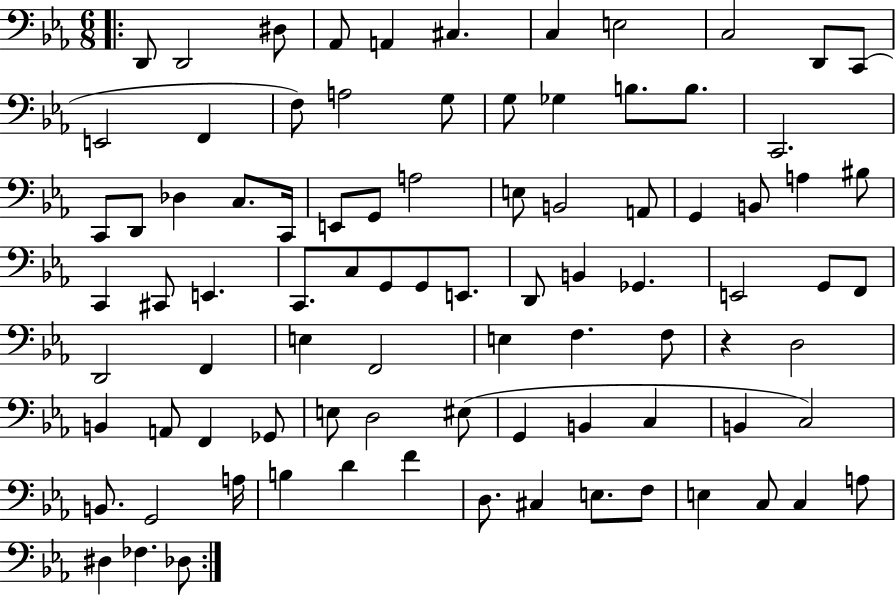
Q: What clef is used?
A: bass